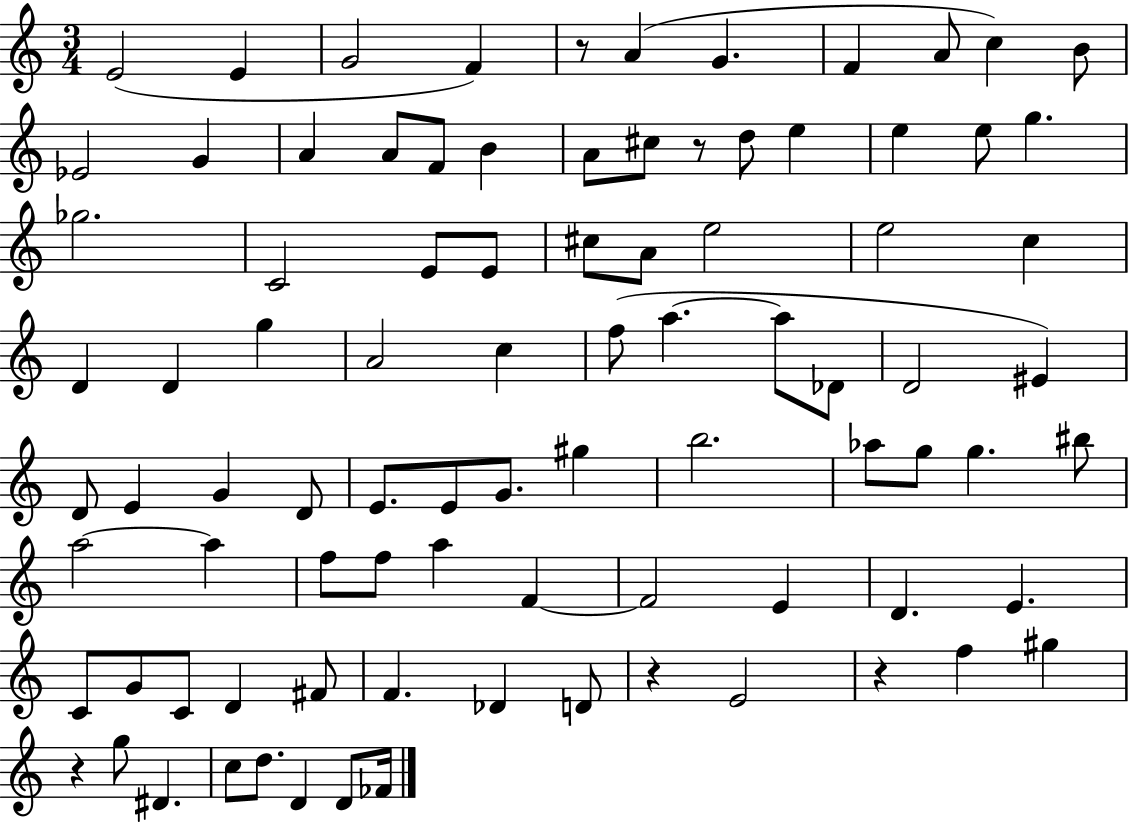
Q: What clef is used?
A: treble